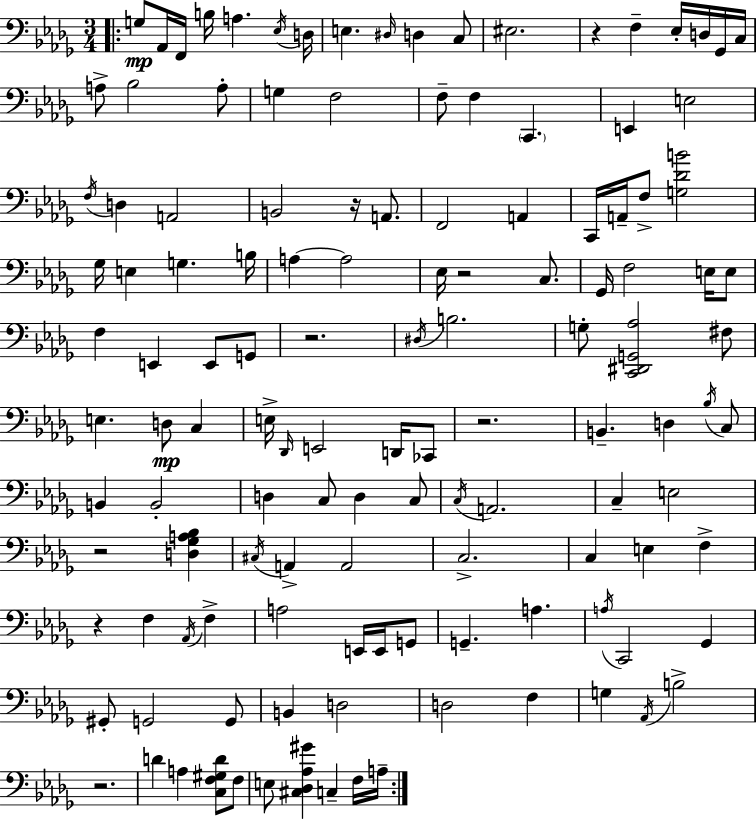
X:1
T:
M:3/4
L:1/8
K:Bbm clef=bass
|: !mp!=G, A,,/2 F,,/2 =B,/2 =A,3 {/E,/2} =D,/2 | =E,3 {^D,/2} =D,2 C, | ^E,6 | z2 !tenuto!F,2 .E,/2 =D,/2 G,,/2 C,/2 |
!accent!=A, B,4 .=A, | =G,2 F,4 | !tenuto!F, F,2 C,,3 | =E,,2 =E,4 |
{/F,/2} =D,2 =A,,4 | =B,,4 z/2 =A,,3/2 | F,,4 =A,,2 | C,,/2 !tenuto!=A,,/2 !accent!F, [=G,D=B]4 |
G,/2 =E,2 =G,3 =B,/2 | =A,2- =A,4 | E,/2 z4 C,3/2 | G,,/2 F,4 =E,/2 =E, |
F,2 =E,,2 =E,, =G,, | z6 | {/^D,/2} =B,6 | .=G, [C,,^D,,=G,,A,]4 ^F, |
=E,3 !mp!=D, C,2 | !accent!=E,/2 {D,,/2} =E,,4 =D,,/2 _C,, | z6 | !tenuto!=B,,3 =D,2 {/_B,/2} C, |
=B,,2 .=B,,4 | =D,2 C, =D,2 C, | {/C,/2} =A,,6 | !tenuto!C,2 =E,4 |
z4 [=D,G,=A,B,]2 | {/^C,/2} !accent!=A,,2 =A,,4 | !accent!C,6 | C,2 =E,2 !accent!F,2 |
z2 F,2 {/A,,/2} !accent!F,2 | =A,4 =E,,/2 =E,,/2 =G,, | !tenuto!=G,,3 =A,3 | {/=A,/2} C,,4 G,,2 |
.^G,, =G,,4 =G,, | =B,,2 =D,4 | =D,4 F,2 | =G,2 {/A,,/2} !accent!=B,4 |
z6 | =D2 =A,2 [C,F,^G,=D] F, | =E, [^C,D,A,^G]2 !tenuto!=C,2 F,/2 !tenuto!=A,/2 :|